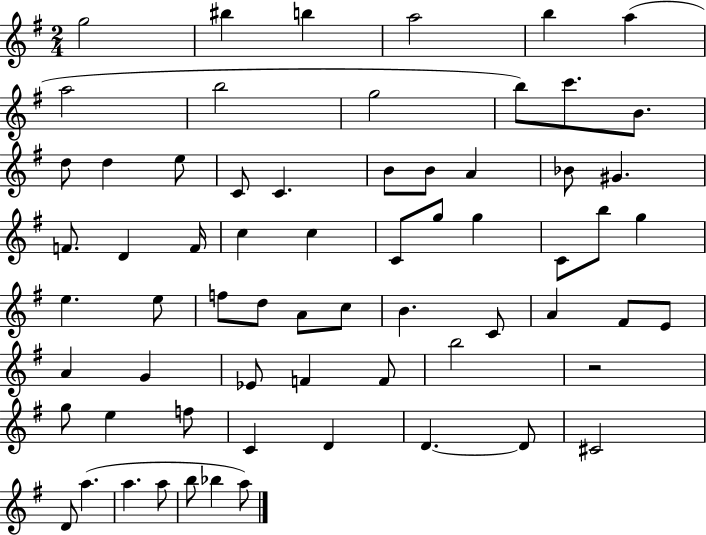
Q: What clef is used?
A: treble